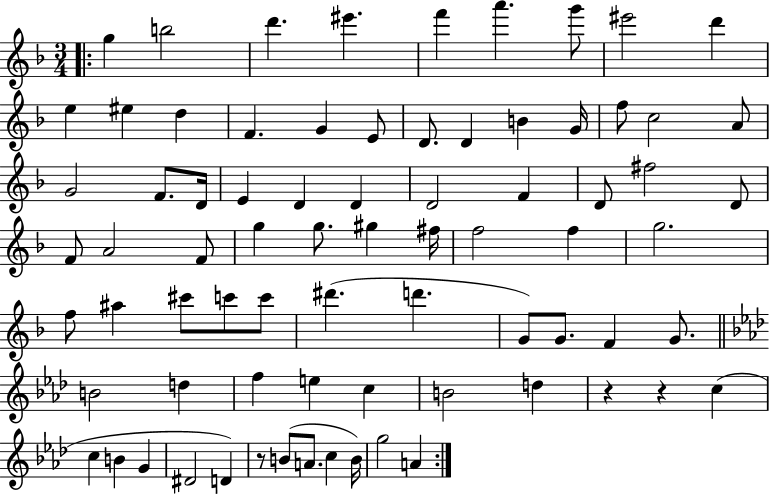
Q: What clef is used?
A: treble